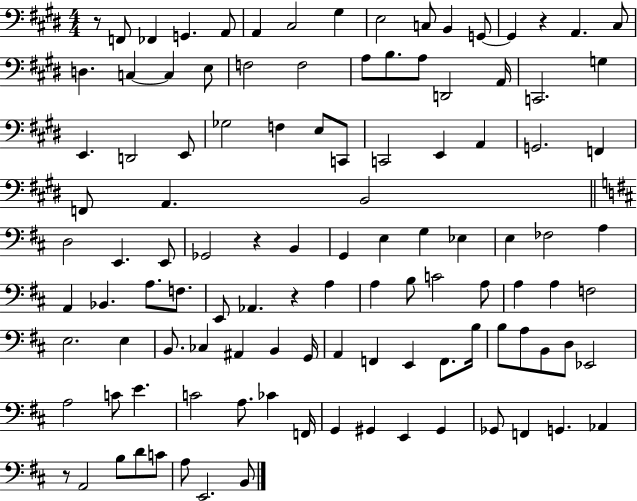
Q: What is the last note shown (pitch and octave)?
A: B2